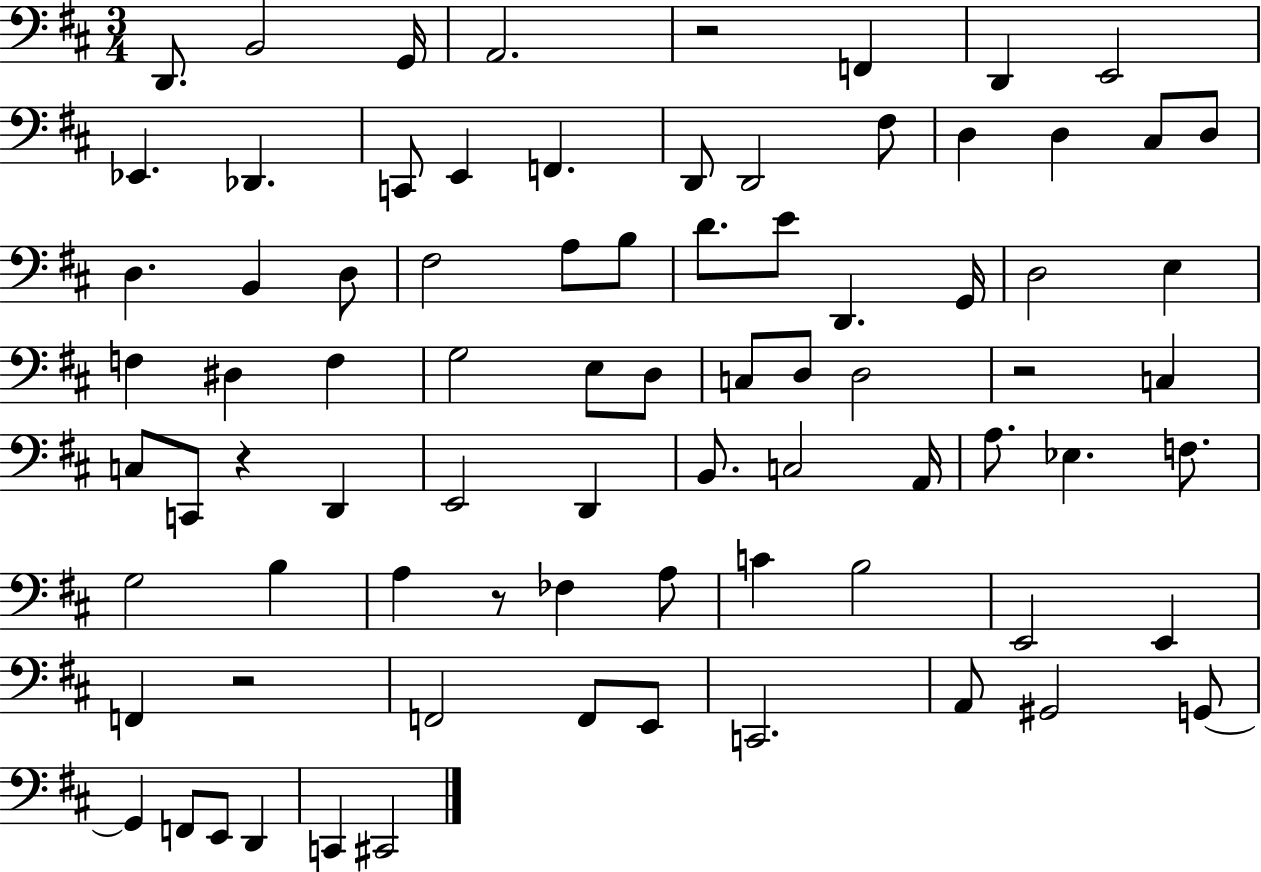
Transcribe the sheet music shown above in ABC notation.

X:1
T:
M:3/4
L:1/8
K:D clef=bass
D,,3/2 B,,4 G,,/2 | A,,6 | z4 =F,,2 | D,,2 E,,4 |
_E,,3 _D,,3 | =C,, E,,2 =F,,3 | D,, D,,4 F, | D,2 D,2 C, D, |
D,3 B,,2 D, | F,4 A, B, | D3/2 E D,,3 G,,/2 | D,4 E,2 |
=F,2 ^D,2 =F,2 | G,4 E, D, | =C, D, D,4 | z4 =C,2 |
=C, =C,, z2 D,,2 | E,,4 D,,2 | B,,3/2 =C,4 A,,/2 | A,3/2 _E,3 =F,3/2 |
G,4 B,2 | A,2 z _F,2 A, | =C2 B,4 | E,,4 E,,2 |
=F,,2 z4 | =F,,4 =F,, E,, | =C,,6 | A,, ^G,,4 =G,,- |
G,,2 =F,, E,, D,,2 | =C,,2 ^C,,4 |]